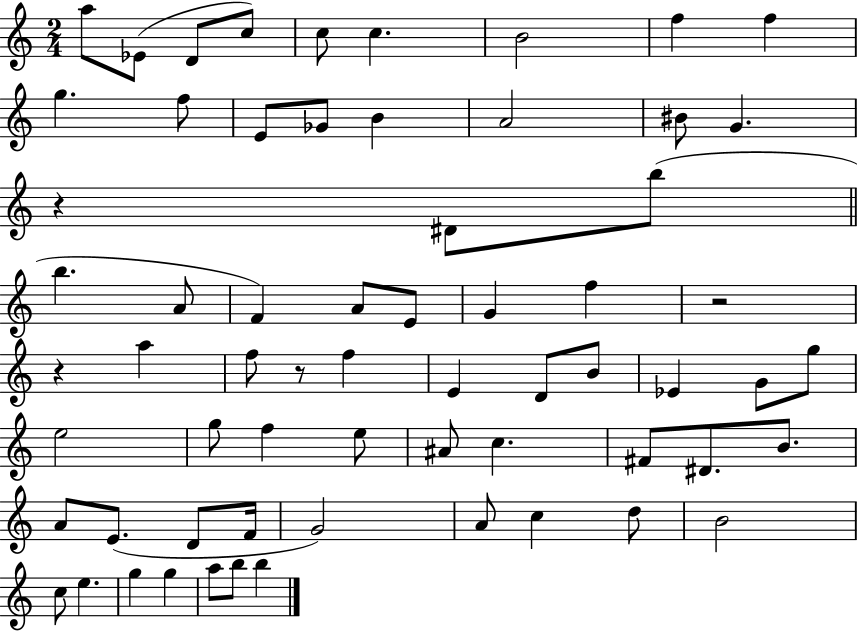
A5/e Eb4/e D4/e C5/e C5/e C5/q. B4/h F5/q F5/q G5/q. F5/e E4/e Gb4/e B4/q A4/h B#4/e G4/q. R/q D#4/e B5/e B5/q. A4/e F4/q A4/e E4/e G4/q F5/q R/h R/q A5/q F5/e R/e F5/q E4/q D4/e B4/e Eb4/q G4/e G5/e E5/h G5/e F5/q E5/e A#4/e C5/q. F#4/e D#4/e. B4/e. A4/e E4/e. D4/e F4/s G4/h A4/e C5/q D5/e B4/h C5/e E5/q. G5/q G5/q A5/e B5/e B5/q